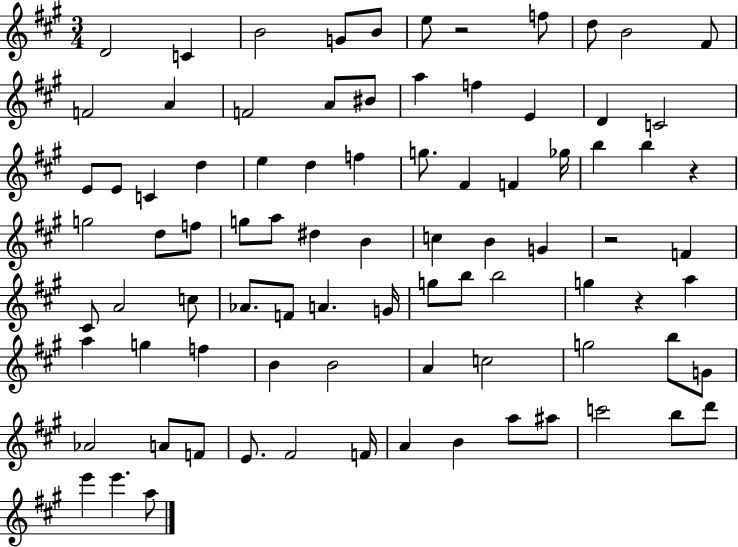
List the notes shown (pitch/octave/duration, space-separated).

D4/h C4/q B4/h G4/e B4/e E5/e R/h F5/e D5/e B4/h F#4/e F4/h A4/q F4/h A4/e B#4/e A5/q F5/q E4/q D4/q C4/h E4/e E4/e C4/q D5/q E5/q D5/q F5/q G5/e. F#4/q F4/q Gb5/s B5/q B5/q R/q G5/h D5/e F5/e G5/e A5/e D#5/q B4/q C5/q B4/q G4/q R/h F4/q C#4/e A4/h C5/e Ab4/e. F4/e A4/q. G4/s G5/e B5/e B5/h G5/q R/q A5/q A5/q G5/q F5/q B4/q B4/h A4/q C5/h G5/h B5/e G4/e Ab4/h A4/e F4/e E4/e. F#4/h F4/s A4/q B4/q A5/e A#5/e C6/h B5/e D6/e E6/q E6/q. A5/e